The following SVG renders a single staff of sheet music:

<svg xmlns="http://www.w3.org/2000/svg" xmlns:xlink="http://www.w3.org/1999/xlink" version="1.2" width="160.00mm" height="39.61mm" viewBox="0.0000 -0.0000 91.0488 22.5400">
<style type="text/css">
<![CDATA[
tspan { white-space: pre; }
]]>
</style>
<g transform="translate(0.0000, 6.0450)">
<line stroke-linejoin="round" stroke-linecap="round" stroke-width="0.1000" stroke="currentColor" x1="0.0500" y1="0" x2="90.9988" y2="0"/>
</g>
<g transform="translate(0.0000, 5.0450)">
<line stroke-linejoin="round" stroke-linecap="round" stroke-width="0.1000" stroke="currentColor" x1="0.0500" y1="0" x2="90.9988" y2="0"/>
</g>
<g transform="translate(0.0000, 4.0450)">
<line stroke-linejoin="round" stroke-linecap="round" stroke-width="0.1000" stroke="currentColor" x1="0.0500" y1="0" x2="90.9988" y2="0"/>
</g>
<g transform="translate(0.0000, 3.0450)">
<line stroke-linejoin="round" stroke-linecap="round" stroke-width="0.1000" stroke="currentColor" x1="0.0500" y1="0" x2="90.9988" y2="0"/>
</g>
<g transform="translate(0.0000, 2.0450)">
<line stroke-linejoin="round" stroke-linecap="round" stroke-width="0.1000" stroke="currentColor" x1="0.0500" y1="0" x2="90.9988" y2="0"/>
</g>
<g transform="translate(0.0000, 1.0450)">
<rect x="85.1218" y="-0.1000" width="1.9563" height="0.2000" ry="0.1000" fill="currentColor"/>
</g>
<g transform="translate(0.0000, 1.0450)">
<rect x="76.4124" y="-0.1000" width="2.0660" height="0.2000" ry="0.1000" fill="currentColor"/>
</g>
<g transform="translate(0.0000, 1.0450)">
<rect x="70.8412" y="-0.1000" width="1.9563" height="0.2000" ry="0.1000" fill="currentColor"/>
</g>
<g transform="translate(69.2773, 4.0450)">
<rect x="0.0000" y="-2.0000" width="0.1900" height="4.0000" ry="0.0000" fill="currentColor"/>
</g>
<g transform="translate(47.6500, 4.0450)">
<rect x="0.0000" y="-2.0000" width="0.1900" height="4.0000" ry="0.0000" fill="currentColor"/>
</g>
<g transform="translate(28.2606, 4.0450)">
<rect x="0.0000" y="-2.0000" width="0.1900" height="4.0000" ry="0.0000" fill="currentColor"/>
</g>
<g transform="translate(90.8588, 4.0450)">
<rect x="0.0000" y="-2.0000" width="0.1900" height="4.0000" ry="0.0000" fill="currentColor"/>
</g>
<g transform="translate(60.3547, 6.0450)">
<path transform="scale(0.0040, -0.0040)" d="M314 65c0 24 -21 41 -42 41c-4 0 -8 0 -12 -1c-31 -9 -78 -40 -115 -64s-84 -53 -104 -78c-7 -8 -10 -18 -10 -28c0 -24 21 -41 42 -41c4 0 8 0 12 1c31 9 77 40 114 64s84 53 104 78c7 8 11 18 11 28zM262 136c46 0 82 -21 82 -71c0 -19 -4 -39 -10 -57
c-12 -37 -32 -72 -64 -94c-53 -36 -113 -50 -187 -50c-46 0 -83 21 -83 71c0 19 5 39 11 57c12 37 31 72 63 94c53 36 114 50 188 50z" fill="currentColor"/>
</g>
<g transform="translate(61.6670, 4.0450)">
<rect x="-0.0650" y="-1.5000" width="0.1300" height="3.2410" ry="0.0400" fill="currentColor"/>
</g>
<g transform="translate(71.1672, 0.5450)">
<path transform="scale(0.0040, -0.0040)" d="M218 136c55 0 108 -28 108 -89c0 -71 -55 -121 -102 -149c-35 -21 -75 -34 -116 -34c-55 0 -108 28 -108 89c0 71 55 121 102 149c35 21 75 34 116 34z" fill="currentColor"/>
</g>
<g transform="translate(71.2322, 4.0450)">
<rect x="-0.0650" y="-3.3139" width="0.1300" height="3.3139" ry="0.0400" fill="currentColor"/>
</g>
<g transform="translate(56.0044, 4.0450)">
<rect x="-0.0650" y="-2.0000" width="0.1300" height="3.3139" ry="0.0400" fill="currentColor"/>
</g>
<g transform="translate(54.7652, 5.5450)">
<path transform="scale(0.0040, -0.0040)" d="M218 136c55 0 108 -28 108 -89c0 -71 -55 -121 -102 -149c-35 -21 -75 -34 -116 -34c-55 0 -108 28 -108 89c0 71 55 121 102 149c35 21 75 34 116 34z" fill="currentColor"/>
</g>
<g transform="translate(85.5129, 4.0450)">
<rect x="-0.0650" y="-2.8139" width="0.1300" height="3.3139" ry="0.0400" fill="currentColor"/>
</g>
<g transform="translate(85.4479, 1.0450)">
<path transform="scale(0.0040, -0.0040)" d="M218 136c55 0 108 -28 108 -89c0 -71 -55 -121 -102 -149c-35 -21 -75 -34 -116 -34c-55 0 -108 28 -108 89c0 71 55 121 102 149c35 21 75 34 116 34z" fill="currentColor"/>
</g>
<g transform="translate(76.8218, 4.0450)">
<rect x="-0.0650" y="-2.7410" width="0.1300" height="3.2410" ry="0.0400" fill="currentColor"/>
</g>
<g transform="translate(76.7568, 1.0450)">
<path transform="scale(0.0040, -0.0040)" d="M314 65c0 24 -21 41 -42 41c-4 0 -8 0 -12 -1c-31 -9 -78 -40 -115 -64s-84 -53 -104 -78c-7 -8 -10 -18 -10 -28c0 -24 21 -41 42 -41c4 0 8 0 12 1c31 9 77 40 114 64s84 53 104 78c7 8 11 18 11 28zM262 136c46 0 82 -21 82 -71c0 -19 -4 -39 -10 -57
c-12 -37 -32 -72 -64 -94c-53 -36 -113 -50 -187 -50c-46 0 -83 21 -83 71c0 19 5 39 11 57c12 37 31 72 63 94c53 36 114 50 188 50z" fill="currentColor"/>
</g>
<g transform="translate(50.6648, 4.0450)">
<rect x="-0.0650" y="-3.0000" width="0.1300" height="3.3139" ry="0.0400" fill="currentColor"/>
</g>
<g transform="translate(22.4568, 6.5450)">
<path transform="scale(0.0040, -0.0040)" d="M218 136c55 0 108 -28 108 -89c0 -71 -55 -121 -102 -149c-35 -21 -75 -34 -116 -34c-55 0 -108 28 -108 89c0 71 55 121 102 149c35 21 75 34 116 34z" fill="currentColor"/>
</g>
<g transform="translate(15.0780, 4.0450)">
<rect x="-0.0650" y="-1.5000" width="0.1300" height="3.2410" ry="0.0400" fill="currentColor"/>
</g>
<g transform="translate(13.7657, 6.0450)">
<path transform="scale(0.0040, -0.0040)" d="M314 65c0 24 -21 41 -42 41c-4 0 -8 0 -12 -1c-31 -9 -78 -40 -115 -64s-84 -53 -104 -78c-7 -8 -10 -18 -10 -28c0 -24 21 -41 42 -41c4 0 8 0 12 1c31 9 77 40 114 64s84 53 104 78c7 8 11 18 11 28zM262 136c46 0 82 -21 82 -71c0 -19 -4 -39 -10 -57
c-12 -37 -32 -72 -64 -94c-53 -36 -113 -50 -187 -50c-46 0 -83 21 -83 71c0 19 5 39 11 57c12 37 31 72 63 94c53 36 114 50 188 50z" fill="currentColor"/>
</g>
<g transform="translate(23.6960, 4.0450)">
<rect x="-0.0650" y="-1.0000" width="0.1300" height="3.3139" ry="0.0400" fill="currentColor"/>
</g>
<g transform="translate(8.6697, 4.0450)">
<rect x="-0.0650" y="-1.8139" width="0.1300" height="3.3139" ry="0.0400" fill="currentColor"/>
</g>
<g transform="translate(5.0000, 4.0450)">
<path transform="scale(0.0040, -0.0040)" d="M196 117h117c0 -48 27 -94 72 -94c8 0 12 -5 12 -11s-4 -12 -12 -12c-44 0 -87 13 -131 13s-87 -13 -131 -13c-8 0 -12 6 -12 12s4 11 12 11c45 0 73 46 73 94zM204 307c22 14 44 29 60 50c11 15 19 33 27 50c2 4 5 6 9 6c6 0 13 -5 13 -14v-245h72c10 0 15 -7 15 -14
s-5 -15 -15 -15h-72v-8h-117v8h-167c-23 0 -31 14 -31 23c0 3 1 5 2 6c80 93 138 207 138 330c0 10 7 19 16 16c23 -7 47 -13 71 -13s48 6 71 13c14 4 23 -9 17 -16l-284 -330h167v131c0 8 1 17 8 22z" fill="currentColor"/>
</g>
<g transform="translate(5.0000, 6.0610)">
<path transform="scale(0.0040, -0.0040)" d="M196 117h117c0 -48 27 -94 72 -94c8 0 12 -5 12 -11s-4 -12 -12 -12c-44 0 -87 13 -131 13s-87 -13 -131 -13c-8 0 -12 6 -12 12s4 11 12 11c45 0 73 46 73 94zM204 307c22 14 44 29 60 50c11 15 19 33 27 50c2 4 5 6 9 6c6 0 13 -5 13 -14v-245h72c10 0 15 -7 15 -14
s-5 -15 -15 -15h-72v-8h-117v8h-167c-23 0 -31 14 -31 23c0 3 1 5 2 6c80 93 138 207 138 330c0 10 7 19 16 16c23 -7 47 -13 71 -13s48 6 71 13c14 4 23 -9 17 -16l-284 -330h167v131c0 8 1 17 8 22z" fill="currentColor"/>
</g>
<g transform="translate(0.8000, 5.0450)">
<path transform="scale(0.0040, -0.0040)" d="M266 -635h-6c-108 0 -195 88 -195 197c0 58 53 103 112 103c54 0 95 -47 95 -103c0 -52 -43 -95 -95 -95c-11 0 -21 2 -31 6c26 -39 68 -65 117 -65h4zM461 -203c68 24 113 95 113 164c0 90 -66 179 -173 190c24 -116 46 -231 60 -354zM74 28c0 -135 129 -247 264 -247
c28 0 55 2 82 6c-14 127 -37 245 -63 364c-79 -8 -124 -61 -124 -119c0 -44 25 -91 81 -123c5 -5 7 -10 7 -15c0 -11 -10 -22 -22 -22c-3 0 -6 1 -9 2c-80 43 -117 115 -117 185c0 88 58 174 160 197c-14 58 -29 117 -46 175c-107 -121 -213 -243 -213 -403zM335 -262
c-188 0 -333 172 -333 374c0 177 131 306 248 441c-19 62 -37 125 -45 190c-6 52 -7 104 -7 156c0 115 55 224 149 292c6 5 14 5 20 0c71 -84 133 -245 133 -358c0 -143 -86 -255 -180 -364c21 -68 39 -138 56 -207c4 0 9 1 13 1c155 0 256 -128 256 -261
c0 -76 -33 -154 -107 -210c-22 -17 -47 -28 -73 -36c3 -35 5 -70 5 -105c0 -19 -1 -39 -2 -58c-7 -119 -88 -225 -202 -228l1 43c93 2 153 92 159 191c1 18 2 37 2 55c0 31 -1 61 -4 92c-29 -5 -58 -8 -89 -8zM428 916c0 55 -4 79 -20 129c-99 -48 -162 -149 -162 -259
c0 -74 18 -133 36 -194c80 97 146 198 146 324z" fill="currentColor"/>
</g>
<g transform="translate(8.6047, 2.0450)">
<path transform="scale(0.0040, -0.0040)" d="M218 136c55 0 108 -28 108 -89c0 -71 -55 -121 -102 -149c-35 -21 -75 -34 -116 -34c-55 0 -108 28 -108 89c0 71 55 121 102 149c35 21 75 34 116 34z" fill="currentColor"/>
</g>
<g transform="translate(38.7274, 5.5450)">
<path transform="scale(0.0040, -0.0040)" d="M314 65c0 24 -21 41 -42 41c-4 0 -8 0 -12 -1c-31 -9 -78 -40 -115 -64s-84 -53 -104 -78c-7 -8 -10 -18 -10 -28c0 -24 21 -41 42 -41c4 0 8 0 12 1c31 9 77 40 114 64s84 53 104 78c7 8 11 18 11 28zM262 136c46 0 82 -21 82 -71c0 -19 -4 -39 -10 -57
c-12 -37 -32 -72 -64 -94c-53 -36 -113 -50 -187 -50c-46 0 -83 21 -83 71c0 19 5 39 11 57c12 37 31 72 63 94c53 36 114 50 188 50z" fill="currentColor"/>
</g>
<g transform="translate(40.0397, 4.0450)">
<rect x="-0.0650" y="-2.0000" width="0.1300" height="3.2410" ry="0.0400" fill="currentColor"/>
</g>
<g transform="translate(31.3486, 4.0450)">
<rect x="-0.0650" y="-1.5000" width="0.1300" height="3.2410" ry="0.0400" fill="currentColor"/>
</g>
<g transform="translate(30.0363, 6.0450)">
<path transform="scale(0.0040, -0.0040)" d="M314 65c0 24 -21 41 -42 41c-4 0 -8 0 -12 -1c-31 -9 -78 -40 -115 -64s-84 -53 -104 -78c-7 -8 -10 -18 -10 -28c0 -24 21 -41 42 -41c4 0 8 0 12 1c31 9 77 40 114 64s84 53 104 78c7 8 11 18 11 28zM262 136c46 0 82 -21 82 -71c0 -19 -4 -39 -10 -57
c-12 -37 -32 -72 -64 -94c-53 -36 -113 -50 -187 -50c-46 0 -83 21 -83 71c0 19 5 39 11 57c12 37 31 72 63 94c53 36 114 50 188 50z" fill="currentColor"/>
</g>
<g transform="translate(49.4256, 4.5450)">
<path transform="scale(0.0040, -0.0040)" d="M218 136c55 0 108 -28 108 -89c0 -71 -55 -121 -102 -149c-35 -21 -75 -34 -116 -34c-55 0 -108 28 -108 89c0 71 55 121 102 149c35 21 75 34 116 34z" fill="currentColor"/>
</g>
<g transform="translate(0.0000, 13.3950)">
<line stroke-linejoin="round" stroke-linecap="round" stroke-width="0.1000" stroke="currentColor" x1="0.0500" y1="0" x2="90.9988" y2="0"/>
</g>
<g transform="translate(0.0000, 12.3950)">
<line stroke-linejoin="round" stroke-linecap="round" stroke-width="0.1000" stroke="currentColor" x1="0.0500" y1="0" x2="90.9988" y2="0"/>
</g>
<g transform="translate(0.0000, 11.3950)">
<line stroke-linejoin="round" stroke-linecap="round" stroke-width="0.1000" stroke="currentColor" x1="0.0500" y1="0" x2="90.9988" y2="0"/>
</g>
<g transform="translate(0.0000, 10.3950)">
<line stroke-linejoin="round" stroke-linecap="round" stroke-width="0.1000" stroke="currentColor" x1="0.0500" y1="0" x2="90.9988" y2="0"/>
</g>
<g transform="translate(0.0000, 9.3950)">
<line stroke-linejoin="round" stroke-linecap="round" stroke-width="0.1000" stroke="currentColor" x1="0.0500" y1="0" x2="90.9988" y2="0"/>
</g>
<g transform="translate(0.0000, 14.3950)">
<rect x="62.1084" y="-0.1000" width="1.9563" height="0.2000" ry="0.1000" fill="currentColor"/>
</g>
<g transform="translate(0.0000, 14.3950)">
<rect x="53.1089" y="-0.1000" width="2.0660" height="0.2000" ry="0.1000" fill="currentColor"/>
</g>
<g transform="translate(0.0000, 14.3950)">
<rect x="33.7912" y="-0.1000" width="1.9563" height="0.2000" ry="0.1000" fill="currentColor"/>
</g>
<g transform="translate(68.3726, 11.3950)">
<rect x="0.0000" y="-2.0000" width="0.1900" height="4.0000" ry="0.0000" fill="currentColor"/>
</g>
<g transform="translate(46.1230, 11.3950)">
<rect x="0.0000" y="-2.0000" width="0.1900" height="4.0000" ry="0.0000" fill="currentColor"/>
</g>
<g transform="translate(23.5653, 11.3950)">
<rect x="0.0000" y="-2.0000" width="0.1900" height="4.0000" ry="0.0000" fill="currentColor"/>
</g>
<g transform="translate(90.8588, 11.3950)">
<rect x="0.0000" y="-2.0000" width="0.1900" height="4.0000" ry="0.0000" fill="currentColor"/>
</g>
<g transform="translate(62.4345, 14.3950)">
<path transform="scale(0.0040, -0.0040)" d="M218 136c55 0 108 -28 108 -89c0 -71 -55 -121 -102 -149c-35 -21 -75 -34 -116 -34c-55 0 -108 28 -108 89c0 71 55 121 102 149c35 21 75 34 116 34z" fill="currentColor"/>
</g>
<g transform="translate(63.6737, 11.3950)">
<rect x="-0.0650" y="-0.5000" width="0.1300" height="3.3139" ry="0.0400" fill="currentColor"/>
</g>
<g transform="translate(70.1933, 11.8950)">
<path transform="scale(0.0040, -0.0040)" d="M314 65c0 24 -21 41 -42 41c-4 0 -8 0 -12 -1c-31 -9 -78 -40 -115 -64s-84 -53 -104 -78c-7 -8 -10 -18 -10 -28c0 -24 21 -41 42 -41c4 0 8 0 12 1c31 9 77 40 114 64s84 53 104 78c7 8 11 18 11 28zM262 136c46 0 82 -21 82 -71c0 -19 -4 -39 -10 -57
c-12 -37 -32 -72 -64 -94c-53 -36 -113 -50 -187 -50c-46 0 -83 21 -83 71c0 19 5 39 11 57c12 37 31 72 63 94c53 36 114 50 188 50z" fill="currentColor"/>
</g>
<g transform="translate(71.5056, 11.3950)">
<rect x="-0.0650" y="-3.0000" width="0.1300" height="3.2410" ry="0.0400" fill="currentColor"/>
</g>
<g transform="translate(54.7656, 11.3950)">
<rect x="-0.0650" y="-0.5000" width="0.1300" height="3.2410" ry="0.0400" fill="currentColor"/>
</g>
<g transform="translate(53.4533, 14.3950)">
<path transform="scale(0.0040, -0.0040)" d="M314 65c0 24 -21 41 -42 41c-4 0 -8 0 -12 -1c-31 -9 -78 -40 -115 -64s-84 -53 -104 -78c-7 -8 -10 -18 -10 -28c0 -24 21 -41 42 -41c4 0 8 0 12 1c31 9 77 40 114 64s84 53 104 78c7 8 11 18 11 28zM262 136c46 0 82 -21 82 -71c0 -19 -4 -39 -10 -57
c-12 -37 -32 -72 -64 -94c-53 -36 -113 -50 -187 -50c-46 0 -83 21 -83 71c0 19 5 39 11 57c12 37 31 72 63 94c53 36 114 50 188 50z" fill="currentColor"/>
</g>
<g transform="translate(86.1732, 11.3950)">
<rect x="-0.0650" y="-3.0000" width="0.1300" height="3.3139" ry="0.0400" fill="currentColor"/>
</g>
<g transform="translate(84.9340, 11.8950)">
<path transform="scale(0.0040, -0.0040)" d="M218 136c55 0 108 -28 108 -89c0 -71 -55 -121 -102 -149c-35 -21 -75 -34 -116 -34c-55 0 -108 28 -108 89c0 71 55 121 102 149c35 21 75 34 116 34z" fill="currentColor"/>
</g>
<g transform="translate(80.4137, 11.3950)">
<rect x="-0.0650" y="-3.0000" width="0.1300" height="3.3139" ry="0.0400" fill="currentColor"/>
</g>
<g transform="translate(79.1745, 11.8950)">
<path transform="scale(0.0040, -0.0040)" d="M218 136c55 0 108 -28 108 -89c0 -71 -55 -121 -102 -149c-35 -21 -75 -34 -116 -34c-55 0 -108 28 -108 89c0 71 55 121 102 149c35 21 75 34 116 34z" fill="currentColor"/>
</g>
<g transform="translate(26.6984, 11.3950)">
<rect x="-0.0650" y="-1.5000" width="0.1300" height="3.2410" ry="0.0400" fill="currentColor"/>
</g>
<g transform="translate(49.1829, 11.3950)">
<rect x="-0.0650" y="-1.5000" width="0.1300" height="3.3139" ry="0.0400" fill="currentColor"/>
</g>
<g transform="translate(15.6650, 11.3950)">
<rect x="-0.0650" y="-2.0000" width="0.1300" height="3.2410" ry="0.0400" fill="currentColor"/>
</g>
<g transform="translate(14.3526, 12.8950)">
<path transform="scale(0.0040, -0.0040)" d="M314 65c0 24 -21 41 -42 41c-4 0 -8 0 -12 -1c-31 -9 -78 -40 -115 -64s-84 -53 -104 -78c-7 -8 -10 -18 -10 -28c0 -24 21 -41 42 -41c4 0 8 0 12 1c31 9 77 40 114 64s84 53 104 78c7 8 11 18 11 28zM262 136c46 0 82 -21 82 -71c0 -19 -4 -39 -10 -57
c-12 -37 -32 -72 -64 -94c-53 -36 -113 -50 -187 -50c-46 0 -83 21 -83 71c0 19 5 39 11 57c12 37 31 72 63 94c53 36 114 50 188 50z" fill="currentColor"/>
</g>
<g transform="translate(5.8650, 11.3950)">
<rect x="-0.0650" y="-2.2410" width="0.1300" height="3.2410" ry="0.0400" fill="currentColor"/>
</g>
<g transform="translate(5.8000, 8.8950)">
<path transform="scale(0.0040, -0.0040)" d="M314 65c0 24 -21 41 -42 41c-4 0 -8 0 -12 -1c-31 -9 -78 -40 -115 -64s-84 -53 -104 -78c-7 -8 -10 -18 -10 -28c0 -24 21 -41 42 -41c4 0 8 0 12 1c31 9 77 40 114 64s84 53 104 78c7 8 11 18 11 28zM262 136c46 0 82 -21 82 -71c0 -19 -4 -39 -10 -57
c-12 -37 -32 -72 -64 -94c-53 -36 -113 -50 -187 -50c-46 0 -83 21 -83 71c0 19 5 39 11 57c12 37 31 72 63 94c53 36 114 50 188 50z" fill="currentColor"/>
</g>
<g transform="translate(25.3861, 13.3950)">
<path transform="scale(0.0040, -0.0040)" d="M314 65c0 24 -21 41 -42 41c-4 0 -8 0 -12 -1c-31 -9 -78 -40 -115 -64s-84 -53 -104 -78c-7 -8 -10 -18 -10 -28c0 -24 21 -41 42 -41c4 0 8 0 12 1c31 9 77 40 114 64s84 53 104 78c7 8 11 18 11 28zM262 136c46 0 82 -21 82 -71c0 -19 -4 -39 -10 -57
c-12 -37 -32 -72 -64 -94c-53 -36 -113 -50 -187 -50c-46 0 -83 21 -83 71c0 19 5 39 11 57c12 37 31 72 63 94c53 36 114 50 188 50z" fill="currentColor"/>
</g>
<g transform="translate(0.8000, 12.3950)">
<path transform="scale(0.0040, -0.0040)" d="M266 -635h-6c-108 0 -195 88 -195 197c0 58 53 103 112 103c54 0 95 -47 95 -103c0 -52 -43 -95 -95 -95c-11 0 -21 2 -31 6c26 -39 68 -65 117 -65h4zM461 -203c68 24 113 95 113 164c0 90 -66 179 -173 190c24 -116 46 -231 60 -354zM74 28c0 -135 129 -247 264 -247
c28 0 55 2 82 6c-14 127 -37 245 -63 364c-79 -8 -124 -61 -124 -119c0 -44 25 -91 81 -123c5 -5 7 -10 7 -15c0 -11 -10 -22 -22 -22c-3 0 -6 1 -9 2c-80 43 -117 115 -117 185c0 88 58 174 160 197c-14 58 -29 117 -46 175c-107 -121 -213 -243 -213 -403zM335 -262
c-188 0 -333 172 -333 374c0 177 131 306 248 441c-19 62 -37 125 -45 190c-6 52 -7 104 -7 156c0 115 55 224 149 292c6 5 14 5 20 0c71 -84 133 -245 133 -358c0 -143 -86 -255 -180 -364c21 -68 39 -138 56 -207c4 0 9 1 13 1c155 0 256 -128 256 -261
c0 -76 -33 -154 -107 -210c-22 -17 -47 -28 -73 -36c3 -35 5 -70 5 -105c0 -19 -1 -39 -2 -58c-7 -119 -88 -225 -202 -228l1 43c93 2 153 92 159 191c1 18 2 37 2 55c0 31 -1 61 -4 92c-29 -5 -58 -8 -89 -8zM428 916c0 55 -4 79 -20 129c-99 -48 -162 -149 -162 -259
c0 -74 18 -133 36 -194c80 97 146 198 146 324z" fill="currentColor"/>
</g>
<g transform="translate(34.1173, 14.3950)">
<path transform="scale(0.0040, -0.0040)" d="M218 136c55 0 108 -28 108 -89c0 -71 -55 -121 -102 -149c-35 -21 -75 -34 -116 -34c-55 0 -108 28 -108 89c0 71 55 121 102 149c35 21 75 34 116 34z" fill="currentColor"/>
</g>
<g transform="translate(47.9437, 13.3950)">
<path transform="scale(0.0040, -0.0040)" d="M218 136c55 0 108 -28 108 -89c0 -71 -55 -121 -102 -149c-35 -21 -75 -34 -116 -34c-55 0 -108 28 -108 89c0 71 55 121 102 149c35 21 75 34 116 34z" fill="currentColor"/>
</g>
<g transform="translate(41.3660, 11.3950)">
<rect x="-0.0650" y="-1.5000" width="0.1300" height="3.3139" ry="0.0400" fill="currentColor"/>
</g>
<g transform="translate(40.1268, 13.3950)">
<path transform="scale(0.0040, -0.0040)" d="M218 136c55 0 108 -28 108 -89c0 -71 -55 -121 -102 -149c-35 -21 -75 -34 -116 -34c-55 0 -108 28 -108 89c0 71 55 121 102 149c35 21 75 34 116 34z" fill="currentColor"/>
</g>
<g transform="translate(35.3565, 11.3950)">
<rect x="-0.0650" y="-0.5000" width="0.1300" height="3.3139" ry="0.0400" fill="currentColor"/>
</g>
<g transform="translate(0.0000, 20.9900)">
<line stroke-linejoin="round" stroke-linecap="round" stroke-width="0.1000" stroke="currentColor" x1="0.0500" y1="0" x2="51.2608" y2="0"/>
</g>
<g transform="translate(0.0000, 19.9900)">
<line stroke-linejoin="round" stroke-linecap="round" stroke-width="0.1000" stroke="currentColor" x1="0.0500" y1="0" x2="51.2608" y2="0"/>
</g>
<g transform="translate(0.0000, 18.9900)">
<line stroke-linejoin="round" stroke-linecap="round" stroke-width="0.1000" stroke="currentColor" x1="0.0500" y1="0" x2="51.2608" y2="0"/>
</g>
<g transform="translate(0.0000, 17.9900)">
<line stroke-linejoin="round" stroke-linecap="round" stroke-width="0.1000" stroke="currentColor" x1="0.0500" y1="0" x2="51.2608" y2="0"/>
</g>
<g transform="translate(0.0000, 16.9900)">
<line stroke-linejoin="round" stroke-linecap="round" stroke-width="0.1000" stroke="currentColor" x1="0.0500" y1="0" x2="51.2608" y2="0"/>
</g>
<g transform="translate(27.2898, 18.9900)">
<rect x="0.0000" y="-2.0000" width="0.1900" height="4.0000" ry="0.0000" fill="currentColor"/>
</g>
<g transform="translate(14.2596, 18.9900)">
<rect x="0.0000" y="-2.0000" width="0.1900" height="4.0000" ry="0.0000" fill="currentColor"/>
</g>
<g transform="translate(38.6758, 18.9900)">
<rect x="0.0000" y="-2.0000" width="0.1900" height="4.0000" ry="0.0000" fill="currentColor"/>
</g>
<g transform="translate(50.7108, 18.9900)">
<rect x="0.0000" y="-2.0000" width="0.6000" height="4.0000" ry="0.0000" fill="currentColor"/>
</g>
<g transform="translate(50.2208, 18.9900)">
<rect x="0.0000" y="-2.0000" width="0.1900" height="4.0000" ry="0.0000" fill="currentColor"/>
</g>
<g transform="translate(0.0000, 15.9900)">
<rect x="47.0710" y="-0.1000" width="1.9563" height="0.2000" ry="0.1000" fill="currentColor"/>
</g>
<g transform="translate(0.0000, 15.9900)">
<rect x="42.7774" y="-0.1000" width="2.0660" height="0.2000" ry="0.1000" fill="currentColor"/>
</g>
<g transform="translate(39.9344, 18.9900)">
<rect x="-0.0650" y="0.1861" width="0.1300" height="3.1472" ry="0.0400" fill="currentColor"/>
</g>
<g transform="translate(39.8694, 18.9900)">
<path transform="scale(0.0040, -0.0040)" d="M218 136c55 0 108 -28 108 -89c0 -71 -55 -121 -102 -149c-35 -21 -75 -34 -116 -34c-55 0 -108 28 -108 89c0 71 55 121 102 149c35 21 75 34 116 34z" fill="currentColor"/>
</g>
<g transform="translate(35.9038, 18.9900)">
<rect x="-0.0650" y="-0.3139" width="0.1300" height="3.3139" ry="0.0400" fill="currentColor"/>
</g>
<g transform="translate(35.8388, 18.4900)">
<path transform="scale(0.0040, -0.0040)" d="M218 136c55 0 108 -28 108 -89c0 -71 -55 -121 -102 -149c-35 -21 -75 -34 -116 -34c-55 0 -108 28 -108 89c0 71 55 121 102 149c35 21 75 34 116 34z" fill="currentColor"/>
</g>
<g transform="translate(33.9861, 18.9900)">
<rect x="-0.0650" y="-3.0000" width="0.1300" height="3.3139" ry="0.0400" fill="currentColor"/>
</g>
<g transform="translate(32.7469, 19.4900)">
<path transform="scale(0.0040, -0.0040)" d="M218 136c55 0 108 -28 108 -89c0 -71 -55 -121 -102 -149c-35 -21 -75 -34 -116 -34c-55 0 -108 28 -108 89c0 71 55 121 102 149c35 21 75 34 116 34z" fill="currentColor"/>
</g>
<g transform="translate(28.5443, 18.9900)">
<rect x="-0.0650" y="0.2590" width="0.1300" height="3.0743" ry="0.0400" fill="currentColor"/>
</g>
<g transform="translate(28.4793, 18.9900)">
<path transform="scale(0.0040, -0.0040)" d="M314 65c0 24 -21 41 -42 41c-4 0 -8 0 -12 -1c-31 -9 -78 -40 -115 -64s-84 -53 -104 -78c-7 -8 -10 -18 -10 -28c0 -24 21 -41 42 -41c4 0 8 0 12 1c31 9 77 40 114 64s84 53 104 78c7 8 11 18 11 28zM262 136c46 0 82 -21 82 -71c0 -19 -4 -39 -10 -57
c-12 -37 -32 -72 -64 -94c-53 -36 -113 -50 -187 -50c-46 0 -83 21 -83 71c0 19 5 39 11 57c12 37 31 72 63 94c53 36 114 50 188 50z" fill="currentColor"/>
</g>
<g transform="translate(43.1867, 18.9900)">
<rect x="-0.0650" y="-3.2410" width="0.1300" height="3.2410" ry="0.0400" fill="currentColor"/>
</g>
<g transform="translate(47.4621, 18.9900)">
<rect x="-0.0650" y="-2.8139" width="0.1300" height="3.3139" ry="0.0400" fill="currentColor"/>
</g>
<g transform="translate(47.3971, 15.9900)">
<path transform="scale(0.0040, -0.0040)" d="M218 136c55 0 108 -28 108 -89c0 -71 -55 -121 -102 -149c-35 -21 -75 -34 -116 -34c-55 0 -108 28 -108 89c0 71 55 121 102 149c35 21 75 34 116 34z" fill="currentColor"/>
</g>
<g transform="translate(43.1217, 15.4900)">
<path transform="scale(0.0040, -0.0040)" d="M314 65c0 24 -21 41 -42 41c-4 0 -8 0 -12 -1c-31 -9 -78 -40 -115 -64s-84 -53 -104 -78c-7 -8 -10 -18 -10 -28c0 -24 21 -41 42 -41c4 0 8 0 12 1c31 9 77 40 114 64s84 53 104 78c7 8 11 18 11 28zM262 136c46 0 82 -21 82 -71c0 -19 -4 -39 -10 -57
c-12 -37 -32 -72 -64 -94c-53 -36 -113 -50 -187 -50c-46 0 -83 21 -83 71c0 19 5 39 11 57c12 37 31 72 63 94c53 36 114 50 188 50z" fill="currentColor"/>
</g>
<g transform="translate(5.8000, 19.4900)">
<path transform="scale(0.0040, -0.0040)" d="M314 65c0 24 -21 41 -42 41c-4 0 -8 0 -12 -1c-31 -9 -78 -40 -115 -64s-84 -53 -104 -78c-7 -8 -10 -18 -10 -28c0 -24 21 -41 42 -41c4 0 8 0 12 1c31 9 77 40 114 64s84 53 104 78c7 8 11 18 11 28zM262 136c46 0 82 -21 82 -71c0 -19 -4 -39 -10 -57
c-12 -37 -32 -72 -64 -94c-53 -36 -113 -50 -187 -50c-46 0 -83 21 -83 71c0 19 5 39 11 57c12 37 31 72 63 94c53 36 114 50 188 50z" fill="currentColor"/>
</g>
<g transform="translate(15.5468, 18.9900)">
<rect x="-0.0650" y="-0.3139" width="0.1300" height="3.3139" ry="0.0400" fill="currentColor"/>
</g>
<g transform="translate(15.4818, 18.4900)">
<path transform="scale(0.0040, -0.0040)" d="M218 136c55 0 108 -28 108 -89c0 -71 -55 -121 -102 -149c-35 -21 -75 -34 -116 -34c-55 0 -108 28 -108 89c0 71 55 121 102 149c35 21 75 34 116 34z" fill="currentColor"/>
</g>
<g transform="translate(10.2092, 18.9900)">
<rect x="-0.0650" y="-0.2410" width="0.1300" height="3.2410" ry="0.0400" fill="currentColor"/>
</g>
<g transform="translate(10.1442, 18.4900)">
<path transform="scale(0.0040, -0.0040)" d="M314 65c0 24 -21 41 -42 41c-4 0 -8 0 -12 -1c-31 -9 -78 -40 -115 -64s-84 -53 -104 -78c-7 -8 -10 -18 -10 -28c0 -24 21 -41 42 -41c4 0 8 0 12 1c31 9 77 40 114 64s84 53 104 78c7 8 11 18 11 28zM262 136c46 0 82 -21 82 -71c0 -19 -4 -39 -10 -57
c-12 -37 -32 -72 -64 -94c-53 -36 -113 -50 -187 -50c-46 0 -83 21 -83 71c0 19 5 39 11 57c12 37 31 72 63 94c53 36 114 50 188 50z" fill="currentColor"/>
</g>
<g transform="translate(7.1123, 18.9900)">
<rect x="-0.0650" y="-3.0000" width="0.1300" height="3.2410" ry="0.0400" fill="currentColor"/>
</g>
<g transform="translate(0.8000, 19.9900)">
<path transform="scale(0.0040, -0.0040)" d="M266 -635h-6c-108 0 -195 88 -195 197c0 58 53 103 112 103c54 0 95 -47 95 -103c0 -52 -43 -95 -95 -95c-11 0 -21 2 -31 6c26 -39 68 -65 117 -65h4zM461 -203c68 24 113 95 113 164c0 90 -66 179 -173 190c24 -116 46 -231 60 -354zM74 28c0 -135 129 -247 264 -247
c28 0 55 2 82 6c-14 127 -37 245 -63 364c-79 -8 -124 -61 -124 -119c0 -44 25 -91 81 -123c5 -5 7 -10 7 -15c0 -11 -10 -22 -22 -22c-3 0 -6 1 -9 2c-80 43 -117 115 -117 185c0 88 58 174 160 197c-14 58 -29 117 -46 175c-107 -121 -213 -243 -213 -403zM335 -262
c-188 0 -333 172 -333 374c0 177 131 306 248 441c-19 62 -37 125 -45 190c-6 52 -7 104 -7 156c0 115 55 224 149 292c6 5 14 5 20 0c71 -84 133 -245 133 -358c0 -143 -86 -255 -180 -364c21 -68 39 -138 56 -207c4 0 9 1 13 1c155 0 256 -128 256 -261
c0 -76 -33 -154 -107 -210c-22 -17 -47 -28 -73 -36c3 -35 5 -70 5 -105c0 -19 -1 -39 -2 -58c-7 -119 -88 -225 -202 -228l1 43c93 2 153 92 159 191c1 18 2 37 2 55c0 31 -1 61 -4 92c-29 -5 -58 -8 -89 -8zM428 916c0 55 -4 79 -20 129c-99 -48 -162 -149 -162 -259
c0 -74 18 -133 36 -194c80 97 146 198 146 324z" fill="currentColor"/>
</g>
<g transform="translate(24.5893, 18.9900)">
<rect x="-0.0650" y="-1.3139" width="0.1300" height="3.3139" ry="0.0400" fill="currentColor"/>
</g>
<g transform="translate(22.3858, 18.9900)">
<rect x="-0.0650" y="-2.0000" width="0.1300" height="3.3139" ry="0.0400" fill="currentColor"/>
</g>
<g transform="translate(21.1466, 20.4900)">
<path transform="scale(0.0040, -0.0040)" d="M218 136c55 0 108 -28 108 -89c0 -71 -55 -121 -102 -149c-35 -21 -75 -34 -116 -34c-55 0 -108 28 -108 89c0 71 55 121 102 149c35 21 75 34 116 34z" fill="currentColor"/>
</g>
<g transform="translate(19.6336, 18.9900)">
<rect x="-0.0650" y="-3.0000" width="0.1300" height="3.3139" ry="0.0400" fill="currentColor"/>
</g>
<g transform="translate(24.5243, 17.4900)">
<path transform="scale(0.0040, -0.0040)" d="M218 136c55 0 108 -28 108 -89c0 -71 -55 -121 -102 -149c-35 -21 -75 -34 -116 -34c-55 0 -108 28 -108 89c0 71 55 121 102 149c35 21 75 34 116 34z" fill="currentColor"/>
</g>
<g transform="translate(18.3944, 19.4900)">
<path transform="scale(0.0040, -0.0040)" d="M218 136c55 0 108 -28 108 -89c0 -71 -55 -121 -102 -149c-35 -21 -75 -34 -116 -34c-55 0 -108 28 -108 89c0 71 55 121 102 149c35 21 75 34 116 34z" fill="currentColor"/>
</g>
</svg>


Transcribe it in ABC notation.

X:1
T:
M:4/4
L:1/8
K:C
f2 E4 D2 | E4 F4 | A2 F2 E4 | b2 a4 a2 |
g4 F4 | E4 C2 E2 | E2 C4 C2 | A4 A2 A2 |
A4 c4 | c2 A2 F2 e2 | B4 A2 c2 | B2 b4 a2 |]